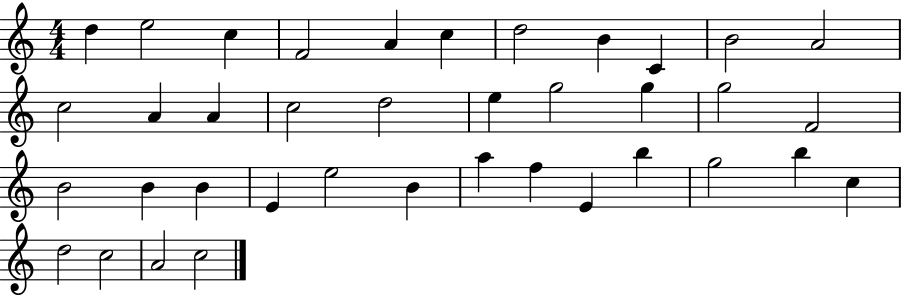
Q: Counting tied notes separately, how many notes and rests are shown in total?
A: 38